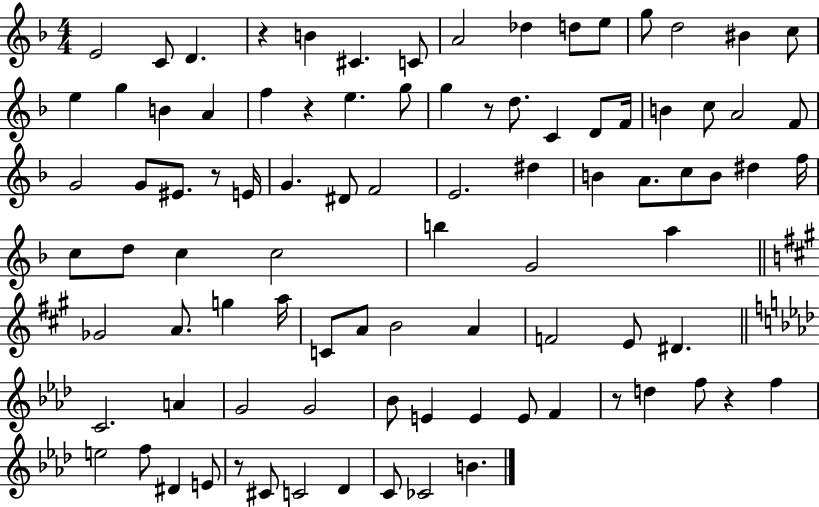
{
  \clef treble
  \numericTimeSignature
  \time 4/4
  \key f \major
  e'2 c'8 d'4. | r4 b'4 cis'4. c'8 | a'2 des''4 d''8 e''8 | g''8 d''2 bis'4 c''8 | \break e''4 g''4 b'4 a'4 | f''4 r4 e''4. g''8 | g''4 r8 d''8. c'4 d'8 f'16 | b'4 c''8 a'2 f'8 | \break g'2 g'8 eis'8. r8 e'16 | g'4. dis'8 f'2 | e'2. dis''4 | b'4 a'8. c''8 b'8 dis''4 f''16 | \break c''8 d''8 c''4 c''2 | b''4 g'2 a''4 | \bar "||" \break \key a \major ges'2 a'8. g''4 a''16 | c'8 a'8 b'2 a'4 | f'2 e'8 dis'4. | \bar "||" \break \key f \minor c'2. a'4 | g'2 g'2 | bes'8 e'4 e'4 e'8 f'4 | r8 d''4 f''8 r4 f''4 | \break e''2 f''8 dis'4 e'8 | r8 cis'8 c'2 des'4 | c'8 ces'2 b'4. | \bar "|."
}